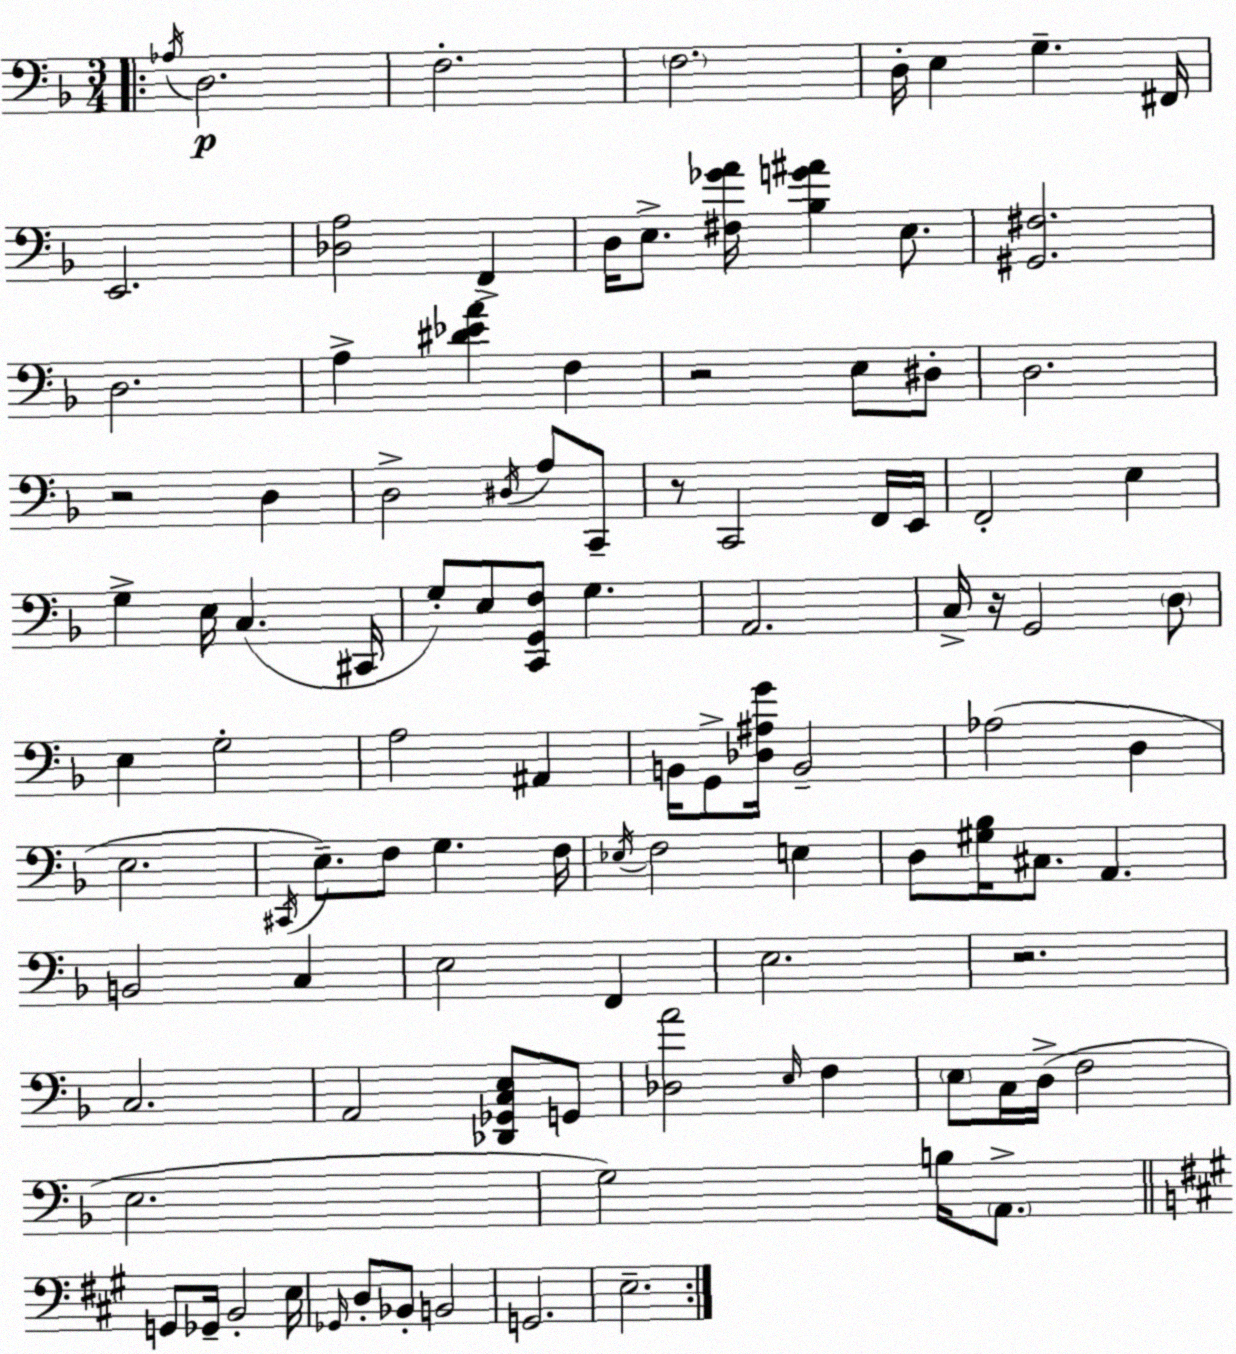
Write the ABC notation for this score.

X:1
T:
M:3/4
L:1/8
K:F clef=bass
|: {/_A,/2} !p!D,6 | .F,6 | F,6 | .D,/2 E,2 !tenuto!G,3 ^F,,/2 |
E,,6 | [_D,A,]4 !accent!F,,2 | D,/2 !accent!E,3/2 [^F,_GA]/2 [B,=G^A]2 E,3/2 | [^G,,^F,]6 |
D,6 | !accent!A,2 [^D_EA]2 F,2 | z4 E, .^D, | D,6 |
z4 D,2 | !accent!D,4 {/^D,/2} A, !tenuto!C,, | z C,,4 F,,/2 E,,/2 | .F,,4 E,2 |
!accent!G,2 E,/2 (C,3 ^C,,/2 | .G,) E, [C,,G,,F,] G,3 | A,,6 | !accent!C,/2 z/2 G,,4 D, |
E,2 .G,4 | A,4 ^A,,2 | =B,,/2 !accent!G,, [_D,^A,G]/2 !tenuto!=B,,4 | (_A,4 D,2 |
E,6 | {/^C,,/2} !tenuto!E,3/2) F, G,3 F,/2 | {/_E,/2} F,4 =E,2 | D, [^G,B,]/2 ^C,3/2 A,,3 |
=B,,4 C,2 | E,4 F,,2 | E,6 | z6 |
C,6 | A,,4 [_D,,_G,,C,E,] =G,, | [_D,A]4 {E,/2} F,2 | E, C,/2 (!accent!D,/2 F,4 |
E,6 | G,4) =B,/2 !accent!A,,3/2 ||
K:A clef=bass
=G,, !tenuto!_G,,/2 .B,,4 E,/2 | {_G,,/2} .D, ._B,, =B,,4 | =G,,6 | !tenuto!E,6 :|